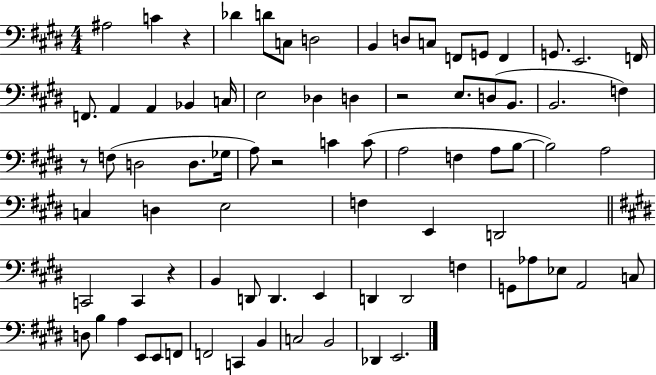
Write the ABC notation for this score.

X:1
T:
M:4/4
L:1/8
K:E clef=bass
^A,4 =C2 z2 | _D2 =D =C, =D,4 | B,,2 =D, =C, =F,, =G,, =F,,2 | =G,,3/2 E,,6 =F,,/2 |
=F,,3/2 A,,2 A,,2 _B,,2 =C,/2 | E,4 _D,2 =D,2 | z4 E,3/2 (=D, B,,3/2 | B,,6 =F,2) |
z (=F, =D,4 =D,3/2 _G,/2 | A,) z4 =C2 (=C | A,4 =F,2 A, B,- | B,4) A,4 |
=C,2 =D,2 E,4 | =F,2 E,,2 =D,,4 ||
K:E clef=bass
=C,,4 =C,,2 z2 | B,,2 =D,, =D,,3 E,,2 | =D,,2 =D,,4 =F,2 | =G,, _A, _E, =A,,4 =C, |
=D, B,2 A,2 E,, E,, =F,, | =F,,4 =C,,2 B,,2 | =C,4 B,,4 | _D,,2 E,,6 |]